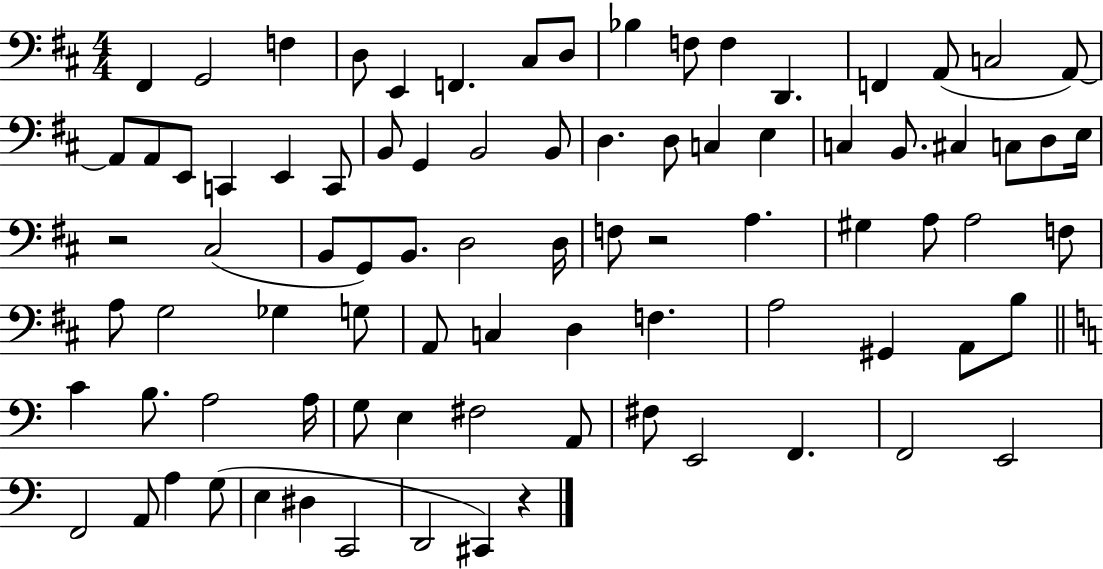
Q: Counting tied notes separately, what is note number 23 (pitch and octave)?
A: B2